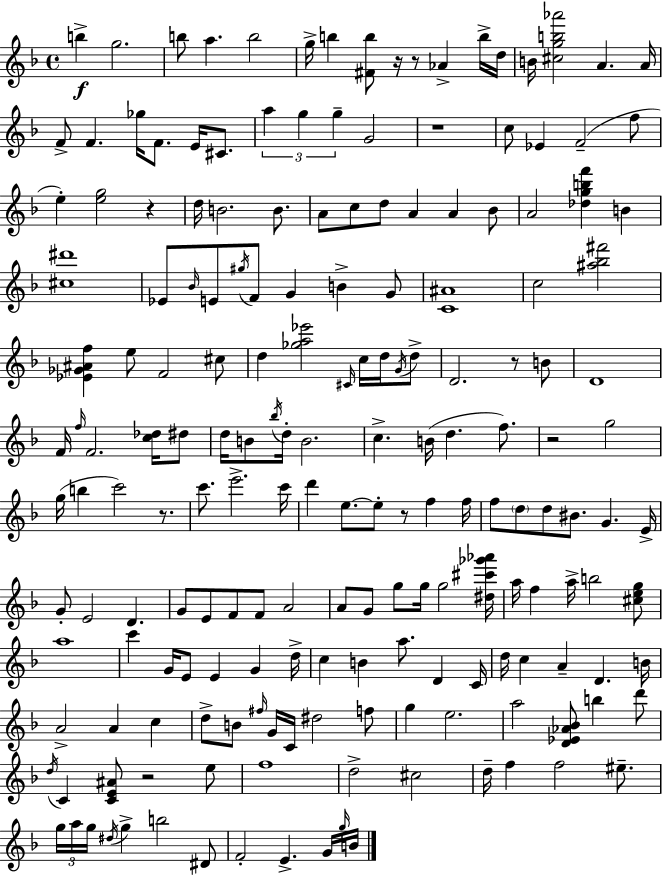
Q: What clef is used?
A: treble